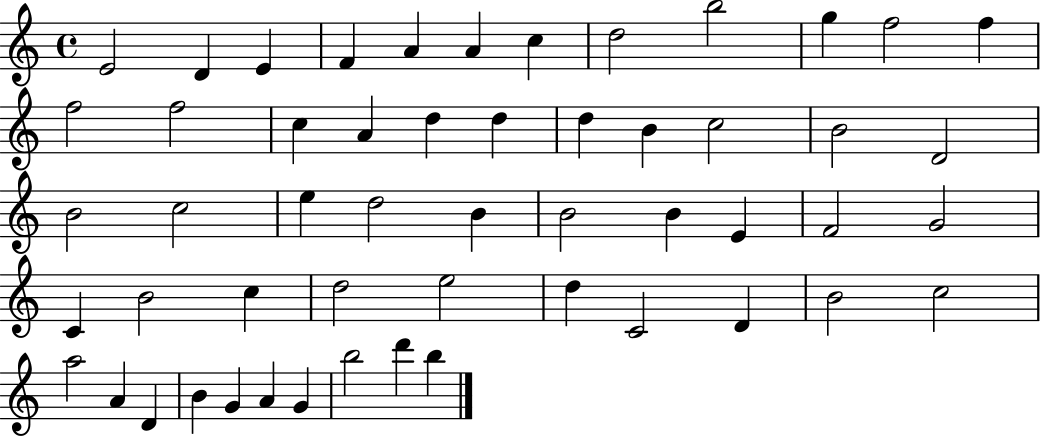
{
  \clef treble
  \time 4/4
  \defaultTimeSignature
  \key c \major
  e'2 d'4 e'4 | f'4 a'4 a'4 c''4 | d''2 b''2 | g''4 f''2 f''4 | \break f''2 f''2 | c''4 a'4 d''4 d''4 | d''4 b'4 c''2 | b'2 d'2 | \break b'2 c''2 | e''4 d''2 b'4 | b'2 b'4 e'4 | f'2 g'2 | \break c'4 b'2 c''4 | d''2 e''2 | d''4 c'2 d'4 | b'2 c''2 | \break a''2 a'4 d'4 | b'4 g'4 a'4 g'4 | b''2 d'''4 b''4 | \bar "|."
}